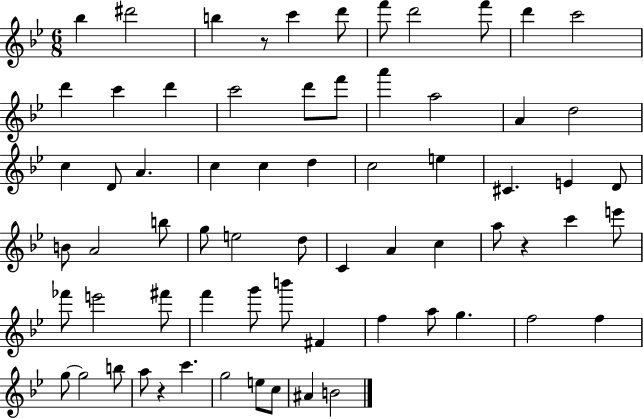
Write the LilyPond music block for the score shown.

{
  \clef treble
  \numericTimeSignature
  \time 6/8
  \key bes \major
  bes''4 dis'''2 | b''4 r8 c'''4 d'''8 | f'''8 d'''2 f'''8 | d'''4 c'''2 | \break d'''4 c'''4 d'''4 | c'''2 d'''8 f'''8 | a'''4 a''2 | a'4 d''2 | \break c''4 d'8 a'4. | c''4 c''4 d''4 | c''2 e''4 | cis'4. e'4 d'8 | \break b'8 a'2 b''8 | g''8 e''2 d''8 | c'4 a'4 c''4 | a''8 r4 c'''4 e'''8 | \break fes'''8 e'''2 fis'''8 | f'''4 g'''8 b'''8 fis'4 | f''4 a''8 g''4. | f''2 f''4 | \break g''8~ g''2 b''8 | a''8 r4 c'''4. | g''2 e''8 c''8 | ais'4 b'2 | \break \bar "|."
}